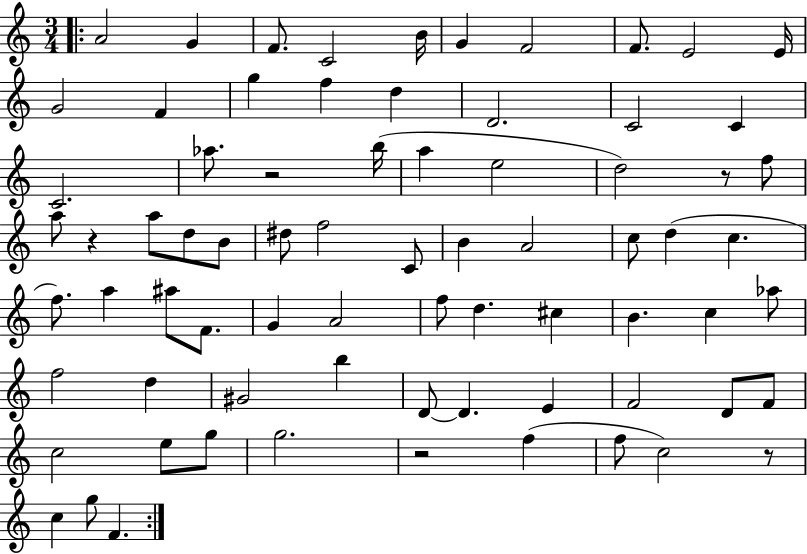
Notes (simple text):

A4/h G4/q F4/e. C4/h B4/s G4/q F4/h F4/e. E4/h E4/s G4/h F4/q G5/q F5/q D5/q D4/h. C4/h C4/q C4/h. Ab5/e. R/h B5/s A5/q E5/h D5/h R/e F5/e A5/e R/q A5/e D5/e B4/e D#5/e F5/h C4/e B4/q A4/h C5/e D5/q C5/q. F5/e. A5/q A#5/e F4/e. G4/q A4/h F5/e D5/q. C#5/q B4/q. C5/q Ab5/e F5/h D5/q G#4/h B5/q D4/e D4/q. E4/q F4/h D4/e F4/e C5/h E5/e G5/e G5/h. R/h F5/q F5/e C5/h R/e C5/q G5/e F4/q.